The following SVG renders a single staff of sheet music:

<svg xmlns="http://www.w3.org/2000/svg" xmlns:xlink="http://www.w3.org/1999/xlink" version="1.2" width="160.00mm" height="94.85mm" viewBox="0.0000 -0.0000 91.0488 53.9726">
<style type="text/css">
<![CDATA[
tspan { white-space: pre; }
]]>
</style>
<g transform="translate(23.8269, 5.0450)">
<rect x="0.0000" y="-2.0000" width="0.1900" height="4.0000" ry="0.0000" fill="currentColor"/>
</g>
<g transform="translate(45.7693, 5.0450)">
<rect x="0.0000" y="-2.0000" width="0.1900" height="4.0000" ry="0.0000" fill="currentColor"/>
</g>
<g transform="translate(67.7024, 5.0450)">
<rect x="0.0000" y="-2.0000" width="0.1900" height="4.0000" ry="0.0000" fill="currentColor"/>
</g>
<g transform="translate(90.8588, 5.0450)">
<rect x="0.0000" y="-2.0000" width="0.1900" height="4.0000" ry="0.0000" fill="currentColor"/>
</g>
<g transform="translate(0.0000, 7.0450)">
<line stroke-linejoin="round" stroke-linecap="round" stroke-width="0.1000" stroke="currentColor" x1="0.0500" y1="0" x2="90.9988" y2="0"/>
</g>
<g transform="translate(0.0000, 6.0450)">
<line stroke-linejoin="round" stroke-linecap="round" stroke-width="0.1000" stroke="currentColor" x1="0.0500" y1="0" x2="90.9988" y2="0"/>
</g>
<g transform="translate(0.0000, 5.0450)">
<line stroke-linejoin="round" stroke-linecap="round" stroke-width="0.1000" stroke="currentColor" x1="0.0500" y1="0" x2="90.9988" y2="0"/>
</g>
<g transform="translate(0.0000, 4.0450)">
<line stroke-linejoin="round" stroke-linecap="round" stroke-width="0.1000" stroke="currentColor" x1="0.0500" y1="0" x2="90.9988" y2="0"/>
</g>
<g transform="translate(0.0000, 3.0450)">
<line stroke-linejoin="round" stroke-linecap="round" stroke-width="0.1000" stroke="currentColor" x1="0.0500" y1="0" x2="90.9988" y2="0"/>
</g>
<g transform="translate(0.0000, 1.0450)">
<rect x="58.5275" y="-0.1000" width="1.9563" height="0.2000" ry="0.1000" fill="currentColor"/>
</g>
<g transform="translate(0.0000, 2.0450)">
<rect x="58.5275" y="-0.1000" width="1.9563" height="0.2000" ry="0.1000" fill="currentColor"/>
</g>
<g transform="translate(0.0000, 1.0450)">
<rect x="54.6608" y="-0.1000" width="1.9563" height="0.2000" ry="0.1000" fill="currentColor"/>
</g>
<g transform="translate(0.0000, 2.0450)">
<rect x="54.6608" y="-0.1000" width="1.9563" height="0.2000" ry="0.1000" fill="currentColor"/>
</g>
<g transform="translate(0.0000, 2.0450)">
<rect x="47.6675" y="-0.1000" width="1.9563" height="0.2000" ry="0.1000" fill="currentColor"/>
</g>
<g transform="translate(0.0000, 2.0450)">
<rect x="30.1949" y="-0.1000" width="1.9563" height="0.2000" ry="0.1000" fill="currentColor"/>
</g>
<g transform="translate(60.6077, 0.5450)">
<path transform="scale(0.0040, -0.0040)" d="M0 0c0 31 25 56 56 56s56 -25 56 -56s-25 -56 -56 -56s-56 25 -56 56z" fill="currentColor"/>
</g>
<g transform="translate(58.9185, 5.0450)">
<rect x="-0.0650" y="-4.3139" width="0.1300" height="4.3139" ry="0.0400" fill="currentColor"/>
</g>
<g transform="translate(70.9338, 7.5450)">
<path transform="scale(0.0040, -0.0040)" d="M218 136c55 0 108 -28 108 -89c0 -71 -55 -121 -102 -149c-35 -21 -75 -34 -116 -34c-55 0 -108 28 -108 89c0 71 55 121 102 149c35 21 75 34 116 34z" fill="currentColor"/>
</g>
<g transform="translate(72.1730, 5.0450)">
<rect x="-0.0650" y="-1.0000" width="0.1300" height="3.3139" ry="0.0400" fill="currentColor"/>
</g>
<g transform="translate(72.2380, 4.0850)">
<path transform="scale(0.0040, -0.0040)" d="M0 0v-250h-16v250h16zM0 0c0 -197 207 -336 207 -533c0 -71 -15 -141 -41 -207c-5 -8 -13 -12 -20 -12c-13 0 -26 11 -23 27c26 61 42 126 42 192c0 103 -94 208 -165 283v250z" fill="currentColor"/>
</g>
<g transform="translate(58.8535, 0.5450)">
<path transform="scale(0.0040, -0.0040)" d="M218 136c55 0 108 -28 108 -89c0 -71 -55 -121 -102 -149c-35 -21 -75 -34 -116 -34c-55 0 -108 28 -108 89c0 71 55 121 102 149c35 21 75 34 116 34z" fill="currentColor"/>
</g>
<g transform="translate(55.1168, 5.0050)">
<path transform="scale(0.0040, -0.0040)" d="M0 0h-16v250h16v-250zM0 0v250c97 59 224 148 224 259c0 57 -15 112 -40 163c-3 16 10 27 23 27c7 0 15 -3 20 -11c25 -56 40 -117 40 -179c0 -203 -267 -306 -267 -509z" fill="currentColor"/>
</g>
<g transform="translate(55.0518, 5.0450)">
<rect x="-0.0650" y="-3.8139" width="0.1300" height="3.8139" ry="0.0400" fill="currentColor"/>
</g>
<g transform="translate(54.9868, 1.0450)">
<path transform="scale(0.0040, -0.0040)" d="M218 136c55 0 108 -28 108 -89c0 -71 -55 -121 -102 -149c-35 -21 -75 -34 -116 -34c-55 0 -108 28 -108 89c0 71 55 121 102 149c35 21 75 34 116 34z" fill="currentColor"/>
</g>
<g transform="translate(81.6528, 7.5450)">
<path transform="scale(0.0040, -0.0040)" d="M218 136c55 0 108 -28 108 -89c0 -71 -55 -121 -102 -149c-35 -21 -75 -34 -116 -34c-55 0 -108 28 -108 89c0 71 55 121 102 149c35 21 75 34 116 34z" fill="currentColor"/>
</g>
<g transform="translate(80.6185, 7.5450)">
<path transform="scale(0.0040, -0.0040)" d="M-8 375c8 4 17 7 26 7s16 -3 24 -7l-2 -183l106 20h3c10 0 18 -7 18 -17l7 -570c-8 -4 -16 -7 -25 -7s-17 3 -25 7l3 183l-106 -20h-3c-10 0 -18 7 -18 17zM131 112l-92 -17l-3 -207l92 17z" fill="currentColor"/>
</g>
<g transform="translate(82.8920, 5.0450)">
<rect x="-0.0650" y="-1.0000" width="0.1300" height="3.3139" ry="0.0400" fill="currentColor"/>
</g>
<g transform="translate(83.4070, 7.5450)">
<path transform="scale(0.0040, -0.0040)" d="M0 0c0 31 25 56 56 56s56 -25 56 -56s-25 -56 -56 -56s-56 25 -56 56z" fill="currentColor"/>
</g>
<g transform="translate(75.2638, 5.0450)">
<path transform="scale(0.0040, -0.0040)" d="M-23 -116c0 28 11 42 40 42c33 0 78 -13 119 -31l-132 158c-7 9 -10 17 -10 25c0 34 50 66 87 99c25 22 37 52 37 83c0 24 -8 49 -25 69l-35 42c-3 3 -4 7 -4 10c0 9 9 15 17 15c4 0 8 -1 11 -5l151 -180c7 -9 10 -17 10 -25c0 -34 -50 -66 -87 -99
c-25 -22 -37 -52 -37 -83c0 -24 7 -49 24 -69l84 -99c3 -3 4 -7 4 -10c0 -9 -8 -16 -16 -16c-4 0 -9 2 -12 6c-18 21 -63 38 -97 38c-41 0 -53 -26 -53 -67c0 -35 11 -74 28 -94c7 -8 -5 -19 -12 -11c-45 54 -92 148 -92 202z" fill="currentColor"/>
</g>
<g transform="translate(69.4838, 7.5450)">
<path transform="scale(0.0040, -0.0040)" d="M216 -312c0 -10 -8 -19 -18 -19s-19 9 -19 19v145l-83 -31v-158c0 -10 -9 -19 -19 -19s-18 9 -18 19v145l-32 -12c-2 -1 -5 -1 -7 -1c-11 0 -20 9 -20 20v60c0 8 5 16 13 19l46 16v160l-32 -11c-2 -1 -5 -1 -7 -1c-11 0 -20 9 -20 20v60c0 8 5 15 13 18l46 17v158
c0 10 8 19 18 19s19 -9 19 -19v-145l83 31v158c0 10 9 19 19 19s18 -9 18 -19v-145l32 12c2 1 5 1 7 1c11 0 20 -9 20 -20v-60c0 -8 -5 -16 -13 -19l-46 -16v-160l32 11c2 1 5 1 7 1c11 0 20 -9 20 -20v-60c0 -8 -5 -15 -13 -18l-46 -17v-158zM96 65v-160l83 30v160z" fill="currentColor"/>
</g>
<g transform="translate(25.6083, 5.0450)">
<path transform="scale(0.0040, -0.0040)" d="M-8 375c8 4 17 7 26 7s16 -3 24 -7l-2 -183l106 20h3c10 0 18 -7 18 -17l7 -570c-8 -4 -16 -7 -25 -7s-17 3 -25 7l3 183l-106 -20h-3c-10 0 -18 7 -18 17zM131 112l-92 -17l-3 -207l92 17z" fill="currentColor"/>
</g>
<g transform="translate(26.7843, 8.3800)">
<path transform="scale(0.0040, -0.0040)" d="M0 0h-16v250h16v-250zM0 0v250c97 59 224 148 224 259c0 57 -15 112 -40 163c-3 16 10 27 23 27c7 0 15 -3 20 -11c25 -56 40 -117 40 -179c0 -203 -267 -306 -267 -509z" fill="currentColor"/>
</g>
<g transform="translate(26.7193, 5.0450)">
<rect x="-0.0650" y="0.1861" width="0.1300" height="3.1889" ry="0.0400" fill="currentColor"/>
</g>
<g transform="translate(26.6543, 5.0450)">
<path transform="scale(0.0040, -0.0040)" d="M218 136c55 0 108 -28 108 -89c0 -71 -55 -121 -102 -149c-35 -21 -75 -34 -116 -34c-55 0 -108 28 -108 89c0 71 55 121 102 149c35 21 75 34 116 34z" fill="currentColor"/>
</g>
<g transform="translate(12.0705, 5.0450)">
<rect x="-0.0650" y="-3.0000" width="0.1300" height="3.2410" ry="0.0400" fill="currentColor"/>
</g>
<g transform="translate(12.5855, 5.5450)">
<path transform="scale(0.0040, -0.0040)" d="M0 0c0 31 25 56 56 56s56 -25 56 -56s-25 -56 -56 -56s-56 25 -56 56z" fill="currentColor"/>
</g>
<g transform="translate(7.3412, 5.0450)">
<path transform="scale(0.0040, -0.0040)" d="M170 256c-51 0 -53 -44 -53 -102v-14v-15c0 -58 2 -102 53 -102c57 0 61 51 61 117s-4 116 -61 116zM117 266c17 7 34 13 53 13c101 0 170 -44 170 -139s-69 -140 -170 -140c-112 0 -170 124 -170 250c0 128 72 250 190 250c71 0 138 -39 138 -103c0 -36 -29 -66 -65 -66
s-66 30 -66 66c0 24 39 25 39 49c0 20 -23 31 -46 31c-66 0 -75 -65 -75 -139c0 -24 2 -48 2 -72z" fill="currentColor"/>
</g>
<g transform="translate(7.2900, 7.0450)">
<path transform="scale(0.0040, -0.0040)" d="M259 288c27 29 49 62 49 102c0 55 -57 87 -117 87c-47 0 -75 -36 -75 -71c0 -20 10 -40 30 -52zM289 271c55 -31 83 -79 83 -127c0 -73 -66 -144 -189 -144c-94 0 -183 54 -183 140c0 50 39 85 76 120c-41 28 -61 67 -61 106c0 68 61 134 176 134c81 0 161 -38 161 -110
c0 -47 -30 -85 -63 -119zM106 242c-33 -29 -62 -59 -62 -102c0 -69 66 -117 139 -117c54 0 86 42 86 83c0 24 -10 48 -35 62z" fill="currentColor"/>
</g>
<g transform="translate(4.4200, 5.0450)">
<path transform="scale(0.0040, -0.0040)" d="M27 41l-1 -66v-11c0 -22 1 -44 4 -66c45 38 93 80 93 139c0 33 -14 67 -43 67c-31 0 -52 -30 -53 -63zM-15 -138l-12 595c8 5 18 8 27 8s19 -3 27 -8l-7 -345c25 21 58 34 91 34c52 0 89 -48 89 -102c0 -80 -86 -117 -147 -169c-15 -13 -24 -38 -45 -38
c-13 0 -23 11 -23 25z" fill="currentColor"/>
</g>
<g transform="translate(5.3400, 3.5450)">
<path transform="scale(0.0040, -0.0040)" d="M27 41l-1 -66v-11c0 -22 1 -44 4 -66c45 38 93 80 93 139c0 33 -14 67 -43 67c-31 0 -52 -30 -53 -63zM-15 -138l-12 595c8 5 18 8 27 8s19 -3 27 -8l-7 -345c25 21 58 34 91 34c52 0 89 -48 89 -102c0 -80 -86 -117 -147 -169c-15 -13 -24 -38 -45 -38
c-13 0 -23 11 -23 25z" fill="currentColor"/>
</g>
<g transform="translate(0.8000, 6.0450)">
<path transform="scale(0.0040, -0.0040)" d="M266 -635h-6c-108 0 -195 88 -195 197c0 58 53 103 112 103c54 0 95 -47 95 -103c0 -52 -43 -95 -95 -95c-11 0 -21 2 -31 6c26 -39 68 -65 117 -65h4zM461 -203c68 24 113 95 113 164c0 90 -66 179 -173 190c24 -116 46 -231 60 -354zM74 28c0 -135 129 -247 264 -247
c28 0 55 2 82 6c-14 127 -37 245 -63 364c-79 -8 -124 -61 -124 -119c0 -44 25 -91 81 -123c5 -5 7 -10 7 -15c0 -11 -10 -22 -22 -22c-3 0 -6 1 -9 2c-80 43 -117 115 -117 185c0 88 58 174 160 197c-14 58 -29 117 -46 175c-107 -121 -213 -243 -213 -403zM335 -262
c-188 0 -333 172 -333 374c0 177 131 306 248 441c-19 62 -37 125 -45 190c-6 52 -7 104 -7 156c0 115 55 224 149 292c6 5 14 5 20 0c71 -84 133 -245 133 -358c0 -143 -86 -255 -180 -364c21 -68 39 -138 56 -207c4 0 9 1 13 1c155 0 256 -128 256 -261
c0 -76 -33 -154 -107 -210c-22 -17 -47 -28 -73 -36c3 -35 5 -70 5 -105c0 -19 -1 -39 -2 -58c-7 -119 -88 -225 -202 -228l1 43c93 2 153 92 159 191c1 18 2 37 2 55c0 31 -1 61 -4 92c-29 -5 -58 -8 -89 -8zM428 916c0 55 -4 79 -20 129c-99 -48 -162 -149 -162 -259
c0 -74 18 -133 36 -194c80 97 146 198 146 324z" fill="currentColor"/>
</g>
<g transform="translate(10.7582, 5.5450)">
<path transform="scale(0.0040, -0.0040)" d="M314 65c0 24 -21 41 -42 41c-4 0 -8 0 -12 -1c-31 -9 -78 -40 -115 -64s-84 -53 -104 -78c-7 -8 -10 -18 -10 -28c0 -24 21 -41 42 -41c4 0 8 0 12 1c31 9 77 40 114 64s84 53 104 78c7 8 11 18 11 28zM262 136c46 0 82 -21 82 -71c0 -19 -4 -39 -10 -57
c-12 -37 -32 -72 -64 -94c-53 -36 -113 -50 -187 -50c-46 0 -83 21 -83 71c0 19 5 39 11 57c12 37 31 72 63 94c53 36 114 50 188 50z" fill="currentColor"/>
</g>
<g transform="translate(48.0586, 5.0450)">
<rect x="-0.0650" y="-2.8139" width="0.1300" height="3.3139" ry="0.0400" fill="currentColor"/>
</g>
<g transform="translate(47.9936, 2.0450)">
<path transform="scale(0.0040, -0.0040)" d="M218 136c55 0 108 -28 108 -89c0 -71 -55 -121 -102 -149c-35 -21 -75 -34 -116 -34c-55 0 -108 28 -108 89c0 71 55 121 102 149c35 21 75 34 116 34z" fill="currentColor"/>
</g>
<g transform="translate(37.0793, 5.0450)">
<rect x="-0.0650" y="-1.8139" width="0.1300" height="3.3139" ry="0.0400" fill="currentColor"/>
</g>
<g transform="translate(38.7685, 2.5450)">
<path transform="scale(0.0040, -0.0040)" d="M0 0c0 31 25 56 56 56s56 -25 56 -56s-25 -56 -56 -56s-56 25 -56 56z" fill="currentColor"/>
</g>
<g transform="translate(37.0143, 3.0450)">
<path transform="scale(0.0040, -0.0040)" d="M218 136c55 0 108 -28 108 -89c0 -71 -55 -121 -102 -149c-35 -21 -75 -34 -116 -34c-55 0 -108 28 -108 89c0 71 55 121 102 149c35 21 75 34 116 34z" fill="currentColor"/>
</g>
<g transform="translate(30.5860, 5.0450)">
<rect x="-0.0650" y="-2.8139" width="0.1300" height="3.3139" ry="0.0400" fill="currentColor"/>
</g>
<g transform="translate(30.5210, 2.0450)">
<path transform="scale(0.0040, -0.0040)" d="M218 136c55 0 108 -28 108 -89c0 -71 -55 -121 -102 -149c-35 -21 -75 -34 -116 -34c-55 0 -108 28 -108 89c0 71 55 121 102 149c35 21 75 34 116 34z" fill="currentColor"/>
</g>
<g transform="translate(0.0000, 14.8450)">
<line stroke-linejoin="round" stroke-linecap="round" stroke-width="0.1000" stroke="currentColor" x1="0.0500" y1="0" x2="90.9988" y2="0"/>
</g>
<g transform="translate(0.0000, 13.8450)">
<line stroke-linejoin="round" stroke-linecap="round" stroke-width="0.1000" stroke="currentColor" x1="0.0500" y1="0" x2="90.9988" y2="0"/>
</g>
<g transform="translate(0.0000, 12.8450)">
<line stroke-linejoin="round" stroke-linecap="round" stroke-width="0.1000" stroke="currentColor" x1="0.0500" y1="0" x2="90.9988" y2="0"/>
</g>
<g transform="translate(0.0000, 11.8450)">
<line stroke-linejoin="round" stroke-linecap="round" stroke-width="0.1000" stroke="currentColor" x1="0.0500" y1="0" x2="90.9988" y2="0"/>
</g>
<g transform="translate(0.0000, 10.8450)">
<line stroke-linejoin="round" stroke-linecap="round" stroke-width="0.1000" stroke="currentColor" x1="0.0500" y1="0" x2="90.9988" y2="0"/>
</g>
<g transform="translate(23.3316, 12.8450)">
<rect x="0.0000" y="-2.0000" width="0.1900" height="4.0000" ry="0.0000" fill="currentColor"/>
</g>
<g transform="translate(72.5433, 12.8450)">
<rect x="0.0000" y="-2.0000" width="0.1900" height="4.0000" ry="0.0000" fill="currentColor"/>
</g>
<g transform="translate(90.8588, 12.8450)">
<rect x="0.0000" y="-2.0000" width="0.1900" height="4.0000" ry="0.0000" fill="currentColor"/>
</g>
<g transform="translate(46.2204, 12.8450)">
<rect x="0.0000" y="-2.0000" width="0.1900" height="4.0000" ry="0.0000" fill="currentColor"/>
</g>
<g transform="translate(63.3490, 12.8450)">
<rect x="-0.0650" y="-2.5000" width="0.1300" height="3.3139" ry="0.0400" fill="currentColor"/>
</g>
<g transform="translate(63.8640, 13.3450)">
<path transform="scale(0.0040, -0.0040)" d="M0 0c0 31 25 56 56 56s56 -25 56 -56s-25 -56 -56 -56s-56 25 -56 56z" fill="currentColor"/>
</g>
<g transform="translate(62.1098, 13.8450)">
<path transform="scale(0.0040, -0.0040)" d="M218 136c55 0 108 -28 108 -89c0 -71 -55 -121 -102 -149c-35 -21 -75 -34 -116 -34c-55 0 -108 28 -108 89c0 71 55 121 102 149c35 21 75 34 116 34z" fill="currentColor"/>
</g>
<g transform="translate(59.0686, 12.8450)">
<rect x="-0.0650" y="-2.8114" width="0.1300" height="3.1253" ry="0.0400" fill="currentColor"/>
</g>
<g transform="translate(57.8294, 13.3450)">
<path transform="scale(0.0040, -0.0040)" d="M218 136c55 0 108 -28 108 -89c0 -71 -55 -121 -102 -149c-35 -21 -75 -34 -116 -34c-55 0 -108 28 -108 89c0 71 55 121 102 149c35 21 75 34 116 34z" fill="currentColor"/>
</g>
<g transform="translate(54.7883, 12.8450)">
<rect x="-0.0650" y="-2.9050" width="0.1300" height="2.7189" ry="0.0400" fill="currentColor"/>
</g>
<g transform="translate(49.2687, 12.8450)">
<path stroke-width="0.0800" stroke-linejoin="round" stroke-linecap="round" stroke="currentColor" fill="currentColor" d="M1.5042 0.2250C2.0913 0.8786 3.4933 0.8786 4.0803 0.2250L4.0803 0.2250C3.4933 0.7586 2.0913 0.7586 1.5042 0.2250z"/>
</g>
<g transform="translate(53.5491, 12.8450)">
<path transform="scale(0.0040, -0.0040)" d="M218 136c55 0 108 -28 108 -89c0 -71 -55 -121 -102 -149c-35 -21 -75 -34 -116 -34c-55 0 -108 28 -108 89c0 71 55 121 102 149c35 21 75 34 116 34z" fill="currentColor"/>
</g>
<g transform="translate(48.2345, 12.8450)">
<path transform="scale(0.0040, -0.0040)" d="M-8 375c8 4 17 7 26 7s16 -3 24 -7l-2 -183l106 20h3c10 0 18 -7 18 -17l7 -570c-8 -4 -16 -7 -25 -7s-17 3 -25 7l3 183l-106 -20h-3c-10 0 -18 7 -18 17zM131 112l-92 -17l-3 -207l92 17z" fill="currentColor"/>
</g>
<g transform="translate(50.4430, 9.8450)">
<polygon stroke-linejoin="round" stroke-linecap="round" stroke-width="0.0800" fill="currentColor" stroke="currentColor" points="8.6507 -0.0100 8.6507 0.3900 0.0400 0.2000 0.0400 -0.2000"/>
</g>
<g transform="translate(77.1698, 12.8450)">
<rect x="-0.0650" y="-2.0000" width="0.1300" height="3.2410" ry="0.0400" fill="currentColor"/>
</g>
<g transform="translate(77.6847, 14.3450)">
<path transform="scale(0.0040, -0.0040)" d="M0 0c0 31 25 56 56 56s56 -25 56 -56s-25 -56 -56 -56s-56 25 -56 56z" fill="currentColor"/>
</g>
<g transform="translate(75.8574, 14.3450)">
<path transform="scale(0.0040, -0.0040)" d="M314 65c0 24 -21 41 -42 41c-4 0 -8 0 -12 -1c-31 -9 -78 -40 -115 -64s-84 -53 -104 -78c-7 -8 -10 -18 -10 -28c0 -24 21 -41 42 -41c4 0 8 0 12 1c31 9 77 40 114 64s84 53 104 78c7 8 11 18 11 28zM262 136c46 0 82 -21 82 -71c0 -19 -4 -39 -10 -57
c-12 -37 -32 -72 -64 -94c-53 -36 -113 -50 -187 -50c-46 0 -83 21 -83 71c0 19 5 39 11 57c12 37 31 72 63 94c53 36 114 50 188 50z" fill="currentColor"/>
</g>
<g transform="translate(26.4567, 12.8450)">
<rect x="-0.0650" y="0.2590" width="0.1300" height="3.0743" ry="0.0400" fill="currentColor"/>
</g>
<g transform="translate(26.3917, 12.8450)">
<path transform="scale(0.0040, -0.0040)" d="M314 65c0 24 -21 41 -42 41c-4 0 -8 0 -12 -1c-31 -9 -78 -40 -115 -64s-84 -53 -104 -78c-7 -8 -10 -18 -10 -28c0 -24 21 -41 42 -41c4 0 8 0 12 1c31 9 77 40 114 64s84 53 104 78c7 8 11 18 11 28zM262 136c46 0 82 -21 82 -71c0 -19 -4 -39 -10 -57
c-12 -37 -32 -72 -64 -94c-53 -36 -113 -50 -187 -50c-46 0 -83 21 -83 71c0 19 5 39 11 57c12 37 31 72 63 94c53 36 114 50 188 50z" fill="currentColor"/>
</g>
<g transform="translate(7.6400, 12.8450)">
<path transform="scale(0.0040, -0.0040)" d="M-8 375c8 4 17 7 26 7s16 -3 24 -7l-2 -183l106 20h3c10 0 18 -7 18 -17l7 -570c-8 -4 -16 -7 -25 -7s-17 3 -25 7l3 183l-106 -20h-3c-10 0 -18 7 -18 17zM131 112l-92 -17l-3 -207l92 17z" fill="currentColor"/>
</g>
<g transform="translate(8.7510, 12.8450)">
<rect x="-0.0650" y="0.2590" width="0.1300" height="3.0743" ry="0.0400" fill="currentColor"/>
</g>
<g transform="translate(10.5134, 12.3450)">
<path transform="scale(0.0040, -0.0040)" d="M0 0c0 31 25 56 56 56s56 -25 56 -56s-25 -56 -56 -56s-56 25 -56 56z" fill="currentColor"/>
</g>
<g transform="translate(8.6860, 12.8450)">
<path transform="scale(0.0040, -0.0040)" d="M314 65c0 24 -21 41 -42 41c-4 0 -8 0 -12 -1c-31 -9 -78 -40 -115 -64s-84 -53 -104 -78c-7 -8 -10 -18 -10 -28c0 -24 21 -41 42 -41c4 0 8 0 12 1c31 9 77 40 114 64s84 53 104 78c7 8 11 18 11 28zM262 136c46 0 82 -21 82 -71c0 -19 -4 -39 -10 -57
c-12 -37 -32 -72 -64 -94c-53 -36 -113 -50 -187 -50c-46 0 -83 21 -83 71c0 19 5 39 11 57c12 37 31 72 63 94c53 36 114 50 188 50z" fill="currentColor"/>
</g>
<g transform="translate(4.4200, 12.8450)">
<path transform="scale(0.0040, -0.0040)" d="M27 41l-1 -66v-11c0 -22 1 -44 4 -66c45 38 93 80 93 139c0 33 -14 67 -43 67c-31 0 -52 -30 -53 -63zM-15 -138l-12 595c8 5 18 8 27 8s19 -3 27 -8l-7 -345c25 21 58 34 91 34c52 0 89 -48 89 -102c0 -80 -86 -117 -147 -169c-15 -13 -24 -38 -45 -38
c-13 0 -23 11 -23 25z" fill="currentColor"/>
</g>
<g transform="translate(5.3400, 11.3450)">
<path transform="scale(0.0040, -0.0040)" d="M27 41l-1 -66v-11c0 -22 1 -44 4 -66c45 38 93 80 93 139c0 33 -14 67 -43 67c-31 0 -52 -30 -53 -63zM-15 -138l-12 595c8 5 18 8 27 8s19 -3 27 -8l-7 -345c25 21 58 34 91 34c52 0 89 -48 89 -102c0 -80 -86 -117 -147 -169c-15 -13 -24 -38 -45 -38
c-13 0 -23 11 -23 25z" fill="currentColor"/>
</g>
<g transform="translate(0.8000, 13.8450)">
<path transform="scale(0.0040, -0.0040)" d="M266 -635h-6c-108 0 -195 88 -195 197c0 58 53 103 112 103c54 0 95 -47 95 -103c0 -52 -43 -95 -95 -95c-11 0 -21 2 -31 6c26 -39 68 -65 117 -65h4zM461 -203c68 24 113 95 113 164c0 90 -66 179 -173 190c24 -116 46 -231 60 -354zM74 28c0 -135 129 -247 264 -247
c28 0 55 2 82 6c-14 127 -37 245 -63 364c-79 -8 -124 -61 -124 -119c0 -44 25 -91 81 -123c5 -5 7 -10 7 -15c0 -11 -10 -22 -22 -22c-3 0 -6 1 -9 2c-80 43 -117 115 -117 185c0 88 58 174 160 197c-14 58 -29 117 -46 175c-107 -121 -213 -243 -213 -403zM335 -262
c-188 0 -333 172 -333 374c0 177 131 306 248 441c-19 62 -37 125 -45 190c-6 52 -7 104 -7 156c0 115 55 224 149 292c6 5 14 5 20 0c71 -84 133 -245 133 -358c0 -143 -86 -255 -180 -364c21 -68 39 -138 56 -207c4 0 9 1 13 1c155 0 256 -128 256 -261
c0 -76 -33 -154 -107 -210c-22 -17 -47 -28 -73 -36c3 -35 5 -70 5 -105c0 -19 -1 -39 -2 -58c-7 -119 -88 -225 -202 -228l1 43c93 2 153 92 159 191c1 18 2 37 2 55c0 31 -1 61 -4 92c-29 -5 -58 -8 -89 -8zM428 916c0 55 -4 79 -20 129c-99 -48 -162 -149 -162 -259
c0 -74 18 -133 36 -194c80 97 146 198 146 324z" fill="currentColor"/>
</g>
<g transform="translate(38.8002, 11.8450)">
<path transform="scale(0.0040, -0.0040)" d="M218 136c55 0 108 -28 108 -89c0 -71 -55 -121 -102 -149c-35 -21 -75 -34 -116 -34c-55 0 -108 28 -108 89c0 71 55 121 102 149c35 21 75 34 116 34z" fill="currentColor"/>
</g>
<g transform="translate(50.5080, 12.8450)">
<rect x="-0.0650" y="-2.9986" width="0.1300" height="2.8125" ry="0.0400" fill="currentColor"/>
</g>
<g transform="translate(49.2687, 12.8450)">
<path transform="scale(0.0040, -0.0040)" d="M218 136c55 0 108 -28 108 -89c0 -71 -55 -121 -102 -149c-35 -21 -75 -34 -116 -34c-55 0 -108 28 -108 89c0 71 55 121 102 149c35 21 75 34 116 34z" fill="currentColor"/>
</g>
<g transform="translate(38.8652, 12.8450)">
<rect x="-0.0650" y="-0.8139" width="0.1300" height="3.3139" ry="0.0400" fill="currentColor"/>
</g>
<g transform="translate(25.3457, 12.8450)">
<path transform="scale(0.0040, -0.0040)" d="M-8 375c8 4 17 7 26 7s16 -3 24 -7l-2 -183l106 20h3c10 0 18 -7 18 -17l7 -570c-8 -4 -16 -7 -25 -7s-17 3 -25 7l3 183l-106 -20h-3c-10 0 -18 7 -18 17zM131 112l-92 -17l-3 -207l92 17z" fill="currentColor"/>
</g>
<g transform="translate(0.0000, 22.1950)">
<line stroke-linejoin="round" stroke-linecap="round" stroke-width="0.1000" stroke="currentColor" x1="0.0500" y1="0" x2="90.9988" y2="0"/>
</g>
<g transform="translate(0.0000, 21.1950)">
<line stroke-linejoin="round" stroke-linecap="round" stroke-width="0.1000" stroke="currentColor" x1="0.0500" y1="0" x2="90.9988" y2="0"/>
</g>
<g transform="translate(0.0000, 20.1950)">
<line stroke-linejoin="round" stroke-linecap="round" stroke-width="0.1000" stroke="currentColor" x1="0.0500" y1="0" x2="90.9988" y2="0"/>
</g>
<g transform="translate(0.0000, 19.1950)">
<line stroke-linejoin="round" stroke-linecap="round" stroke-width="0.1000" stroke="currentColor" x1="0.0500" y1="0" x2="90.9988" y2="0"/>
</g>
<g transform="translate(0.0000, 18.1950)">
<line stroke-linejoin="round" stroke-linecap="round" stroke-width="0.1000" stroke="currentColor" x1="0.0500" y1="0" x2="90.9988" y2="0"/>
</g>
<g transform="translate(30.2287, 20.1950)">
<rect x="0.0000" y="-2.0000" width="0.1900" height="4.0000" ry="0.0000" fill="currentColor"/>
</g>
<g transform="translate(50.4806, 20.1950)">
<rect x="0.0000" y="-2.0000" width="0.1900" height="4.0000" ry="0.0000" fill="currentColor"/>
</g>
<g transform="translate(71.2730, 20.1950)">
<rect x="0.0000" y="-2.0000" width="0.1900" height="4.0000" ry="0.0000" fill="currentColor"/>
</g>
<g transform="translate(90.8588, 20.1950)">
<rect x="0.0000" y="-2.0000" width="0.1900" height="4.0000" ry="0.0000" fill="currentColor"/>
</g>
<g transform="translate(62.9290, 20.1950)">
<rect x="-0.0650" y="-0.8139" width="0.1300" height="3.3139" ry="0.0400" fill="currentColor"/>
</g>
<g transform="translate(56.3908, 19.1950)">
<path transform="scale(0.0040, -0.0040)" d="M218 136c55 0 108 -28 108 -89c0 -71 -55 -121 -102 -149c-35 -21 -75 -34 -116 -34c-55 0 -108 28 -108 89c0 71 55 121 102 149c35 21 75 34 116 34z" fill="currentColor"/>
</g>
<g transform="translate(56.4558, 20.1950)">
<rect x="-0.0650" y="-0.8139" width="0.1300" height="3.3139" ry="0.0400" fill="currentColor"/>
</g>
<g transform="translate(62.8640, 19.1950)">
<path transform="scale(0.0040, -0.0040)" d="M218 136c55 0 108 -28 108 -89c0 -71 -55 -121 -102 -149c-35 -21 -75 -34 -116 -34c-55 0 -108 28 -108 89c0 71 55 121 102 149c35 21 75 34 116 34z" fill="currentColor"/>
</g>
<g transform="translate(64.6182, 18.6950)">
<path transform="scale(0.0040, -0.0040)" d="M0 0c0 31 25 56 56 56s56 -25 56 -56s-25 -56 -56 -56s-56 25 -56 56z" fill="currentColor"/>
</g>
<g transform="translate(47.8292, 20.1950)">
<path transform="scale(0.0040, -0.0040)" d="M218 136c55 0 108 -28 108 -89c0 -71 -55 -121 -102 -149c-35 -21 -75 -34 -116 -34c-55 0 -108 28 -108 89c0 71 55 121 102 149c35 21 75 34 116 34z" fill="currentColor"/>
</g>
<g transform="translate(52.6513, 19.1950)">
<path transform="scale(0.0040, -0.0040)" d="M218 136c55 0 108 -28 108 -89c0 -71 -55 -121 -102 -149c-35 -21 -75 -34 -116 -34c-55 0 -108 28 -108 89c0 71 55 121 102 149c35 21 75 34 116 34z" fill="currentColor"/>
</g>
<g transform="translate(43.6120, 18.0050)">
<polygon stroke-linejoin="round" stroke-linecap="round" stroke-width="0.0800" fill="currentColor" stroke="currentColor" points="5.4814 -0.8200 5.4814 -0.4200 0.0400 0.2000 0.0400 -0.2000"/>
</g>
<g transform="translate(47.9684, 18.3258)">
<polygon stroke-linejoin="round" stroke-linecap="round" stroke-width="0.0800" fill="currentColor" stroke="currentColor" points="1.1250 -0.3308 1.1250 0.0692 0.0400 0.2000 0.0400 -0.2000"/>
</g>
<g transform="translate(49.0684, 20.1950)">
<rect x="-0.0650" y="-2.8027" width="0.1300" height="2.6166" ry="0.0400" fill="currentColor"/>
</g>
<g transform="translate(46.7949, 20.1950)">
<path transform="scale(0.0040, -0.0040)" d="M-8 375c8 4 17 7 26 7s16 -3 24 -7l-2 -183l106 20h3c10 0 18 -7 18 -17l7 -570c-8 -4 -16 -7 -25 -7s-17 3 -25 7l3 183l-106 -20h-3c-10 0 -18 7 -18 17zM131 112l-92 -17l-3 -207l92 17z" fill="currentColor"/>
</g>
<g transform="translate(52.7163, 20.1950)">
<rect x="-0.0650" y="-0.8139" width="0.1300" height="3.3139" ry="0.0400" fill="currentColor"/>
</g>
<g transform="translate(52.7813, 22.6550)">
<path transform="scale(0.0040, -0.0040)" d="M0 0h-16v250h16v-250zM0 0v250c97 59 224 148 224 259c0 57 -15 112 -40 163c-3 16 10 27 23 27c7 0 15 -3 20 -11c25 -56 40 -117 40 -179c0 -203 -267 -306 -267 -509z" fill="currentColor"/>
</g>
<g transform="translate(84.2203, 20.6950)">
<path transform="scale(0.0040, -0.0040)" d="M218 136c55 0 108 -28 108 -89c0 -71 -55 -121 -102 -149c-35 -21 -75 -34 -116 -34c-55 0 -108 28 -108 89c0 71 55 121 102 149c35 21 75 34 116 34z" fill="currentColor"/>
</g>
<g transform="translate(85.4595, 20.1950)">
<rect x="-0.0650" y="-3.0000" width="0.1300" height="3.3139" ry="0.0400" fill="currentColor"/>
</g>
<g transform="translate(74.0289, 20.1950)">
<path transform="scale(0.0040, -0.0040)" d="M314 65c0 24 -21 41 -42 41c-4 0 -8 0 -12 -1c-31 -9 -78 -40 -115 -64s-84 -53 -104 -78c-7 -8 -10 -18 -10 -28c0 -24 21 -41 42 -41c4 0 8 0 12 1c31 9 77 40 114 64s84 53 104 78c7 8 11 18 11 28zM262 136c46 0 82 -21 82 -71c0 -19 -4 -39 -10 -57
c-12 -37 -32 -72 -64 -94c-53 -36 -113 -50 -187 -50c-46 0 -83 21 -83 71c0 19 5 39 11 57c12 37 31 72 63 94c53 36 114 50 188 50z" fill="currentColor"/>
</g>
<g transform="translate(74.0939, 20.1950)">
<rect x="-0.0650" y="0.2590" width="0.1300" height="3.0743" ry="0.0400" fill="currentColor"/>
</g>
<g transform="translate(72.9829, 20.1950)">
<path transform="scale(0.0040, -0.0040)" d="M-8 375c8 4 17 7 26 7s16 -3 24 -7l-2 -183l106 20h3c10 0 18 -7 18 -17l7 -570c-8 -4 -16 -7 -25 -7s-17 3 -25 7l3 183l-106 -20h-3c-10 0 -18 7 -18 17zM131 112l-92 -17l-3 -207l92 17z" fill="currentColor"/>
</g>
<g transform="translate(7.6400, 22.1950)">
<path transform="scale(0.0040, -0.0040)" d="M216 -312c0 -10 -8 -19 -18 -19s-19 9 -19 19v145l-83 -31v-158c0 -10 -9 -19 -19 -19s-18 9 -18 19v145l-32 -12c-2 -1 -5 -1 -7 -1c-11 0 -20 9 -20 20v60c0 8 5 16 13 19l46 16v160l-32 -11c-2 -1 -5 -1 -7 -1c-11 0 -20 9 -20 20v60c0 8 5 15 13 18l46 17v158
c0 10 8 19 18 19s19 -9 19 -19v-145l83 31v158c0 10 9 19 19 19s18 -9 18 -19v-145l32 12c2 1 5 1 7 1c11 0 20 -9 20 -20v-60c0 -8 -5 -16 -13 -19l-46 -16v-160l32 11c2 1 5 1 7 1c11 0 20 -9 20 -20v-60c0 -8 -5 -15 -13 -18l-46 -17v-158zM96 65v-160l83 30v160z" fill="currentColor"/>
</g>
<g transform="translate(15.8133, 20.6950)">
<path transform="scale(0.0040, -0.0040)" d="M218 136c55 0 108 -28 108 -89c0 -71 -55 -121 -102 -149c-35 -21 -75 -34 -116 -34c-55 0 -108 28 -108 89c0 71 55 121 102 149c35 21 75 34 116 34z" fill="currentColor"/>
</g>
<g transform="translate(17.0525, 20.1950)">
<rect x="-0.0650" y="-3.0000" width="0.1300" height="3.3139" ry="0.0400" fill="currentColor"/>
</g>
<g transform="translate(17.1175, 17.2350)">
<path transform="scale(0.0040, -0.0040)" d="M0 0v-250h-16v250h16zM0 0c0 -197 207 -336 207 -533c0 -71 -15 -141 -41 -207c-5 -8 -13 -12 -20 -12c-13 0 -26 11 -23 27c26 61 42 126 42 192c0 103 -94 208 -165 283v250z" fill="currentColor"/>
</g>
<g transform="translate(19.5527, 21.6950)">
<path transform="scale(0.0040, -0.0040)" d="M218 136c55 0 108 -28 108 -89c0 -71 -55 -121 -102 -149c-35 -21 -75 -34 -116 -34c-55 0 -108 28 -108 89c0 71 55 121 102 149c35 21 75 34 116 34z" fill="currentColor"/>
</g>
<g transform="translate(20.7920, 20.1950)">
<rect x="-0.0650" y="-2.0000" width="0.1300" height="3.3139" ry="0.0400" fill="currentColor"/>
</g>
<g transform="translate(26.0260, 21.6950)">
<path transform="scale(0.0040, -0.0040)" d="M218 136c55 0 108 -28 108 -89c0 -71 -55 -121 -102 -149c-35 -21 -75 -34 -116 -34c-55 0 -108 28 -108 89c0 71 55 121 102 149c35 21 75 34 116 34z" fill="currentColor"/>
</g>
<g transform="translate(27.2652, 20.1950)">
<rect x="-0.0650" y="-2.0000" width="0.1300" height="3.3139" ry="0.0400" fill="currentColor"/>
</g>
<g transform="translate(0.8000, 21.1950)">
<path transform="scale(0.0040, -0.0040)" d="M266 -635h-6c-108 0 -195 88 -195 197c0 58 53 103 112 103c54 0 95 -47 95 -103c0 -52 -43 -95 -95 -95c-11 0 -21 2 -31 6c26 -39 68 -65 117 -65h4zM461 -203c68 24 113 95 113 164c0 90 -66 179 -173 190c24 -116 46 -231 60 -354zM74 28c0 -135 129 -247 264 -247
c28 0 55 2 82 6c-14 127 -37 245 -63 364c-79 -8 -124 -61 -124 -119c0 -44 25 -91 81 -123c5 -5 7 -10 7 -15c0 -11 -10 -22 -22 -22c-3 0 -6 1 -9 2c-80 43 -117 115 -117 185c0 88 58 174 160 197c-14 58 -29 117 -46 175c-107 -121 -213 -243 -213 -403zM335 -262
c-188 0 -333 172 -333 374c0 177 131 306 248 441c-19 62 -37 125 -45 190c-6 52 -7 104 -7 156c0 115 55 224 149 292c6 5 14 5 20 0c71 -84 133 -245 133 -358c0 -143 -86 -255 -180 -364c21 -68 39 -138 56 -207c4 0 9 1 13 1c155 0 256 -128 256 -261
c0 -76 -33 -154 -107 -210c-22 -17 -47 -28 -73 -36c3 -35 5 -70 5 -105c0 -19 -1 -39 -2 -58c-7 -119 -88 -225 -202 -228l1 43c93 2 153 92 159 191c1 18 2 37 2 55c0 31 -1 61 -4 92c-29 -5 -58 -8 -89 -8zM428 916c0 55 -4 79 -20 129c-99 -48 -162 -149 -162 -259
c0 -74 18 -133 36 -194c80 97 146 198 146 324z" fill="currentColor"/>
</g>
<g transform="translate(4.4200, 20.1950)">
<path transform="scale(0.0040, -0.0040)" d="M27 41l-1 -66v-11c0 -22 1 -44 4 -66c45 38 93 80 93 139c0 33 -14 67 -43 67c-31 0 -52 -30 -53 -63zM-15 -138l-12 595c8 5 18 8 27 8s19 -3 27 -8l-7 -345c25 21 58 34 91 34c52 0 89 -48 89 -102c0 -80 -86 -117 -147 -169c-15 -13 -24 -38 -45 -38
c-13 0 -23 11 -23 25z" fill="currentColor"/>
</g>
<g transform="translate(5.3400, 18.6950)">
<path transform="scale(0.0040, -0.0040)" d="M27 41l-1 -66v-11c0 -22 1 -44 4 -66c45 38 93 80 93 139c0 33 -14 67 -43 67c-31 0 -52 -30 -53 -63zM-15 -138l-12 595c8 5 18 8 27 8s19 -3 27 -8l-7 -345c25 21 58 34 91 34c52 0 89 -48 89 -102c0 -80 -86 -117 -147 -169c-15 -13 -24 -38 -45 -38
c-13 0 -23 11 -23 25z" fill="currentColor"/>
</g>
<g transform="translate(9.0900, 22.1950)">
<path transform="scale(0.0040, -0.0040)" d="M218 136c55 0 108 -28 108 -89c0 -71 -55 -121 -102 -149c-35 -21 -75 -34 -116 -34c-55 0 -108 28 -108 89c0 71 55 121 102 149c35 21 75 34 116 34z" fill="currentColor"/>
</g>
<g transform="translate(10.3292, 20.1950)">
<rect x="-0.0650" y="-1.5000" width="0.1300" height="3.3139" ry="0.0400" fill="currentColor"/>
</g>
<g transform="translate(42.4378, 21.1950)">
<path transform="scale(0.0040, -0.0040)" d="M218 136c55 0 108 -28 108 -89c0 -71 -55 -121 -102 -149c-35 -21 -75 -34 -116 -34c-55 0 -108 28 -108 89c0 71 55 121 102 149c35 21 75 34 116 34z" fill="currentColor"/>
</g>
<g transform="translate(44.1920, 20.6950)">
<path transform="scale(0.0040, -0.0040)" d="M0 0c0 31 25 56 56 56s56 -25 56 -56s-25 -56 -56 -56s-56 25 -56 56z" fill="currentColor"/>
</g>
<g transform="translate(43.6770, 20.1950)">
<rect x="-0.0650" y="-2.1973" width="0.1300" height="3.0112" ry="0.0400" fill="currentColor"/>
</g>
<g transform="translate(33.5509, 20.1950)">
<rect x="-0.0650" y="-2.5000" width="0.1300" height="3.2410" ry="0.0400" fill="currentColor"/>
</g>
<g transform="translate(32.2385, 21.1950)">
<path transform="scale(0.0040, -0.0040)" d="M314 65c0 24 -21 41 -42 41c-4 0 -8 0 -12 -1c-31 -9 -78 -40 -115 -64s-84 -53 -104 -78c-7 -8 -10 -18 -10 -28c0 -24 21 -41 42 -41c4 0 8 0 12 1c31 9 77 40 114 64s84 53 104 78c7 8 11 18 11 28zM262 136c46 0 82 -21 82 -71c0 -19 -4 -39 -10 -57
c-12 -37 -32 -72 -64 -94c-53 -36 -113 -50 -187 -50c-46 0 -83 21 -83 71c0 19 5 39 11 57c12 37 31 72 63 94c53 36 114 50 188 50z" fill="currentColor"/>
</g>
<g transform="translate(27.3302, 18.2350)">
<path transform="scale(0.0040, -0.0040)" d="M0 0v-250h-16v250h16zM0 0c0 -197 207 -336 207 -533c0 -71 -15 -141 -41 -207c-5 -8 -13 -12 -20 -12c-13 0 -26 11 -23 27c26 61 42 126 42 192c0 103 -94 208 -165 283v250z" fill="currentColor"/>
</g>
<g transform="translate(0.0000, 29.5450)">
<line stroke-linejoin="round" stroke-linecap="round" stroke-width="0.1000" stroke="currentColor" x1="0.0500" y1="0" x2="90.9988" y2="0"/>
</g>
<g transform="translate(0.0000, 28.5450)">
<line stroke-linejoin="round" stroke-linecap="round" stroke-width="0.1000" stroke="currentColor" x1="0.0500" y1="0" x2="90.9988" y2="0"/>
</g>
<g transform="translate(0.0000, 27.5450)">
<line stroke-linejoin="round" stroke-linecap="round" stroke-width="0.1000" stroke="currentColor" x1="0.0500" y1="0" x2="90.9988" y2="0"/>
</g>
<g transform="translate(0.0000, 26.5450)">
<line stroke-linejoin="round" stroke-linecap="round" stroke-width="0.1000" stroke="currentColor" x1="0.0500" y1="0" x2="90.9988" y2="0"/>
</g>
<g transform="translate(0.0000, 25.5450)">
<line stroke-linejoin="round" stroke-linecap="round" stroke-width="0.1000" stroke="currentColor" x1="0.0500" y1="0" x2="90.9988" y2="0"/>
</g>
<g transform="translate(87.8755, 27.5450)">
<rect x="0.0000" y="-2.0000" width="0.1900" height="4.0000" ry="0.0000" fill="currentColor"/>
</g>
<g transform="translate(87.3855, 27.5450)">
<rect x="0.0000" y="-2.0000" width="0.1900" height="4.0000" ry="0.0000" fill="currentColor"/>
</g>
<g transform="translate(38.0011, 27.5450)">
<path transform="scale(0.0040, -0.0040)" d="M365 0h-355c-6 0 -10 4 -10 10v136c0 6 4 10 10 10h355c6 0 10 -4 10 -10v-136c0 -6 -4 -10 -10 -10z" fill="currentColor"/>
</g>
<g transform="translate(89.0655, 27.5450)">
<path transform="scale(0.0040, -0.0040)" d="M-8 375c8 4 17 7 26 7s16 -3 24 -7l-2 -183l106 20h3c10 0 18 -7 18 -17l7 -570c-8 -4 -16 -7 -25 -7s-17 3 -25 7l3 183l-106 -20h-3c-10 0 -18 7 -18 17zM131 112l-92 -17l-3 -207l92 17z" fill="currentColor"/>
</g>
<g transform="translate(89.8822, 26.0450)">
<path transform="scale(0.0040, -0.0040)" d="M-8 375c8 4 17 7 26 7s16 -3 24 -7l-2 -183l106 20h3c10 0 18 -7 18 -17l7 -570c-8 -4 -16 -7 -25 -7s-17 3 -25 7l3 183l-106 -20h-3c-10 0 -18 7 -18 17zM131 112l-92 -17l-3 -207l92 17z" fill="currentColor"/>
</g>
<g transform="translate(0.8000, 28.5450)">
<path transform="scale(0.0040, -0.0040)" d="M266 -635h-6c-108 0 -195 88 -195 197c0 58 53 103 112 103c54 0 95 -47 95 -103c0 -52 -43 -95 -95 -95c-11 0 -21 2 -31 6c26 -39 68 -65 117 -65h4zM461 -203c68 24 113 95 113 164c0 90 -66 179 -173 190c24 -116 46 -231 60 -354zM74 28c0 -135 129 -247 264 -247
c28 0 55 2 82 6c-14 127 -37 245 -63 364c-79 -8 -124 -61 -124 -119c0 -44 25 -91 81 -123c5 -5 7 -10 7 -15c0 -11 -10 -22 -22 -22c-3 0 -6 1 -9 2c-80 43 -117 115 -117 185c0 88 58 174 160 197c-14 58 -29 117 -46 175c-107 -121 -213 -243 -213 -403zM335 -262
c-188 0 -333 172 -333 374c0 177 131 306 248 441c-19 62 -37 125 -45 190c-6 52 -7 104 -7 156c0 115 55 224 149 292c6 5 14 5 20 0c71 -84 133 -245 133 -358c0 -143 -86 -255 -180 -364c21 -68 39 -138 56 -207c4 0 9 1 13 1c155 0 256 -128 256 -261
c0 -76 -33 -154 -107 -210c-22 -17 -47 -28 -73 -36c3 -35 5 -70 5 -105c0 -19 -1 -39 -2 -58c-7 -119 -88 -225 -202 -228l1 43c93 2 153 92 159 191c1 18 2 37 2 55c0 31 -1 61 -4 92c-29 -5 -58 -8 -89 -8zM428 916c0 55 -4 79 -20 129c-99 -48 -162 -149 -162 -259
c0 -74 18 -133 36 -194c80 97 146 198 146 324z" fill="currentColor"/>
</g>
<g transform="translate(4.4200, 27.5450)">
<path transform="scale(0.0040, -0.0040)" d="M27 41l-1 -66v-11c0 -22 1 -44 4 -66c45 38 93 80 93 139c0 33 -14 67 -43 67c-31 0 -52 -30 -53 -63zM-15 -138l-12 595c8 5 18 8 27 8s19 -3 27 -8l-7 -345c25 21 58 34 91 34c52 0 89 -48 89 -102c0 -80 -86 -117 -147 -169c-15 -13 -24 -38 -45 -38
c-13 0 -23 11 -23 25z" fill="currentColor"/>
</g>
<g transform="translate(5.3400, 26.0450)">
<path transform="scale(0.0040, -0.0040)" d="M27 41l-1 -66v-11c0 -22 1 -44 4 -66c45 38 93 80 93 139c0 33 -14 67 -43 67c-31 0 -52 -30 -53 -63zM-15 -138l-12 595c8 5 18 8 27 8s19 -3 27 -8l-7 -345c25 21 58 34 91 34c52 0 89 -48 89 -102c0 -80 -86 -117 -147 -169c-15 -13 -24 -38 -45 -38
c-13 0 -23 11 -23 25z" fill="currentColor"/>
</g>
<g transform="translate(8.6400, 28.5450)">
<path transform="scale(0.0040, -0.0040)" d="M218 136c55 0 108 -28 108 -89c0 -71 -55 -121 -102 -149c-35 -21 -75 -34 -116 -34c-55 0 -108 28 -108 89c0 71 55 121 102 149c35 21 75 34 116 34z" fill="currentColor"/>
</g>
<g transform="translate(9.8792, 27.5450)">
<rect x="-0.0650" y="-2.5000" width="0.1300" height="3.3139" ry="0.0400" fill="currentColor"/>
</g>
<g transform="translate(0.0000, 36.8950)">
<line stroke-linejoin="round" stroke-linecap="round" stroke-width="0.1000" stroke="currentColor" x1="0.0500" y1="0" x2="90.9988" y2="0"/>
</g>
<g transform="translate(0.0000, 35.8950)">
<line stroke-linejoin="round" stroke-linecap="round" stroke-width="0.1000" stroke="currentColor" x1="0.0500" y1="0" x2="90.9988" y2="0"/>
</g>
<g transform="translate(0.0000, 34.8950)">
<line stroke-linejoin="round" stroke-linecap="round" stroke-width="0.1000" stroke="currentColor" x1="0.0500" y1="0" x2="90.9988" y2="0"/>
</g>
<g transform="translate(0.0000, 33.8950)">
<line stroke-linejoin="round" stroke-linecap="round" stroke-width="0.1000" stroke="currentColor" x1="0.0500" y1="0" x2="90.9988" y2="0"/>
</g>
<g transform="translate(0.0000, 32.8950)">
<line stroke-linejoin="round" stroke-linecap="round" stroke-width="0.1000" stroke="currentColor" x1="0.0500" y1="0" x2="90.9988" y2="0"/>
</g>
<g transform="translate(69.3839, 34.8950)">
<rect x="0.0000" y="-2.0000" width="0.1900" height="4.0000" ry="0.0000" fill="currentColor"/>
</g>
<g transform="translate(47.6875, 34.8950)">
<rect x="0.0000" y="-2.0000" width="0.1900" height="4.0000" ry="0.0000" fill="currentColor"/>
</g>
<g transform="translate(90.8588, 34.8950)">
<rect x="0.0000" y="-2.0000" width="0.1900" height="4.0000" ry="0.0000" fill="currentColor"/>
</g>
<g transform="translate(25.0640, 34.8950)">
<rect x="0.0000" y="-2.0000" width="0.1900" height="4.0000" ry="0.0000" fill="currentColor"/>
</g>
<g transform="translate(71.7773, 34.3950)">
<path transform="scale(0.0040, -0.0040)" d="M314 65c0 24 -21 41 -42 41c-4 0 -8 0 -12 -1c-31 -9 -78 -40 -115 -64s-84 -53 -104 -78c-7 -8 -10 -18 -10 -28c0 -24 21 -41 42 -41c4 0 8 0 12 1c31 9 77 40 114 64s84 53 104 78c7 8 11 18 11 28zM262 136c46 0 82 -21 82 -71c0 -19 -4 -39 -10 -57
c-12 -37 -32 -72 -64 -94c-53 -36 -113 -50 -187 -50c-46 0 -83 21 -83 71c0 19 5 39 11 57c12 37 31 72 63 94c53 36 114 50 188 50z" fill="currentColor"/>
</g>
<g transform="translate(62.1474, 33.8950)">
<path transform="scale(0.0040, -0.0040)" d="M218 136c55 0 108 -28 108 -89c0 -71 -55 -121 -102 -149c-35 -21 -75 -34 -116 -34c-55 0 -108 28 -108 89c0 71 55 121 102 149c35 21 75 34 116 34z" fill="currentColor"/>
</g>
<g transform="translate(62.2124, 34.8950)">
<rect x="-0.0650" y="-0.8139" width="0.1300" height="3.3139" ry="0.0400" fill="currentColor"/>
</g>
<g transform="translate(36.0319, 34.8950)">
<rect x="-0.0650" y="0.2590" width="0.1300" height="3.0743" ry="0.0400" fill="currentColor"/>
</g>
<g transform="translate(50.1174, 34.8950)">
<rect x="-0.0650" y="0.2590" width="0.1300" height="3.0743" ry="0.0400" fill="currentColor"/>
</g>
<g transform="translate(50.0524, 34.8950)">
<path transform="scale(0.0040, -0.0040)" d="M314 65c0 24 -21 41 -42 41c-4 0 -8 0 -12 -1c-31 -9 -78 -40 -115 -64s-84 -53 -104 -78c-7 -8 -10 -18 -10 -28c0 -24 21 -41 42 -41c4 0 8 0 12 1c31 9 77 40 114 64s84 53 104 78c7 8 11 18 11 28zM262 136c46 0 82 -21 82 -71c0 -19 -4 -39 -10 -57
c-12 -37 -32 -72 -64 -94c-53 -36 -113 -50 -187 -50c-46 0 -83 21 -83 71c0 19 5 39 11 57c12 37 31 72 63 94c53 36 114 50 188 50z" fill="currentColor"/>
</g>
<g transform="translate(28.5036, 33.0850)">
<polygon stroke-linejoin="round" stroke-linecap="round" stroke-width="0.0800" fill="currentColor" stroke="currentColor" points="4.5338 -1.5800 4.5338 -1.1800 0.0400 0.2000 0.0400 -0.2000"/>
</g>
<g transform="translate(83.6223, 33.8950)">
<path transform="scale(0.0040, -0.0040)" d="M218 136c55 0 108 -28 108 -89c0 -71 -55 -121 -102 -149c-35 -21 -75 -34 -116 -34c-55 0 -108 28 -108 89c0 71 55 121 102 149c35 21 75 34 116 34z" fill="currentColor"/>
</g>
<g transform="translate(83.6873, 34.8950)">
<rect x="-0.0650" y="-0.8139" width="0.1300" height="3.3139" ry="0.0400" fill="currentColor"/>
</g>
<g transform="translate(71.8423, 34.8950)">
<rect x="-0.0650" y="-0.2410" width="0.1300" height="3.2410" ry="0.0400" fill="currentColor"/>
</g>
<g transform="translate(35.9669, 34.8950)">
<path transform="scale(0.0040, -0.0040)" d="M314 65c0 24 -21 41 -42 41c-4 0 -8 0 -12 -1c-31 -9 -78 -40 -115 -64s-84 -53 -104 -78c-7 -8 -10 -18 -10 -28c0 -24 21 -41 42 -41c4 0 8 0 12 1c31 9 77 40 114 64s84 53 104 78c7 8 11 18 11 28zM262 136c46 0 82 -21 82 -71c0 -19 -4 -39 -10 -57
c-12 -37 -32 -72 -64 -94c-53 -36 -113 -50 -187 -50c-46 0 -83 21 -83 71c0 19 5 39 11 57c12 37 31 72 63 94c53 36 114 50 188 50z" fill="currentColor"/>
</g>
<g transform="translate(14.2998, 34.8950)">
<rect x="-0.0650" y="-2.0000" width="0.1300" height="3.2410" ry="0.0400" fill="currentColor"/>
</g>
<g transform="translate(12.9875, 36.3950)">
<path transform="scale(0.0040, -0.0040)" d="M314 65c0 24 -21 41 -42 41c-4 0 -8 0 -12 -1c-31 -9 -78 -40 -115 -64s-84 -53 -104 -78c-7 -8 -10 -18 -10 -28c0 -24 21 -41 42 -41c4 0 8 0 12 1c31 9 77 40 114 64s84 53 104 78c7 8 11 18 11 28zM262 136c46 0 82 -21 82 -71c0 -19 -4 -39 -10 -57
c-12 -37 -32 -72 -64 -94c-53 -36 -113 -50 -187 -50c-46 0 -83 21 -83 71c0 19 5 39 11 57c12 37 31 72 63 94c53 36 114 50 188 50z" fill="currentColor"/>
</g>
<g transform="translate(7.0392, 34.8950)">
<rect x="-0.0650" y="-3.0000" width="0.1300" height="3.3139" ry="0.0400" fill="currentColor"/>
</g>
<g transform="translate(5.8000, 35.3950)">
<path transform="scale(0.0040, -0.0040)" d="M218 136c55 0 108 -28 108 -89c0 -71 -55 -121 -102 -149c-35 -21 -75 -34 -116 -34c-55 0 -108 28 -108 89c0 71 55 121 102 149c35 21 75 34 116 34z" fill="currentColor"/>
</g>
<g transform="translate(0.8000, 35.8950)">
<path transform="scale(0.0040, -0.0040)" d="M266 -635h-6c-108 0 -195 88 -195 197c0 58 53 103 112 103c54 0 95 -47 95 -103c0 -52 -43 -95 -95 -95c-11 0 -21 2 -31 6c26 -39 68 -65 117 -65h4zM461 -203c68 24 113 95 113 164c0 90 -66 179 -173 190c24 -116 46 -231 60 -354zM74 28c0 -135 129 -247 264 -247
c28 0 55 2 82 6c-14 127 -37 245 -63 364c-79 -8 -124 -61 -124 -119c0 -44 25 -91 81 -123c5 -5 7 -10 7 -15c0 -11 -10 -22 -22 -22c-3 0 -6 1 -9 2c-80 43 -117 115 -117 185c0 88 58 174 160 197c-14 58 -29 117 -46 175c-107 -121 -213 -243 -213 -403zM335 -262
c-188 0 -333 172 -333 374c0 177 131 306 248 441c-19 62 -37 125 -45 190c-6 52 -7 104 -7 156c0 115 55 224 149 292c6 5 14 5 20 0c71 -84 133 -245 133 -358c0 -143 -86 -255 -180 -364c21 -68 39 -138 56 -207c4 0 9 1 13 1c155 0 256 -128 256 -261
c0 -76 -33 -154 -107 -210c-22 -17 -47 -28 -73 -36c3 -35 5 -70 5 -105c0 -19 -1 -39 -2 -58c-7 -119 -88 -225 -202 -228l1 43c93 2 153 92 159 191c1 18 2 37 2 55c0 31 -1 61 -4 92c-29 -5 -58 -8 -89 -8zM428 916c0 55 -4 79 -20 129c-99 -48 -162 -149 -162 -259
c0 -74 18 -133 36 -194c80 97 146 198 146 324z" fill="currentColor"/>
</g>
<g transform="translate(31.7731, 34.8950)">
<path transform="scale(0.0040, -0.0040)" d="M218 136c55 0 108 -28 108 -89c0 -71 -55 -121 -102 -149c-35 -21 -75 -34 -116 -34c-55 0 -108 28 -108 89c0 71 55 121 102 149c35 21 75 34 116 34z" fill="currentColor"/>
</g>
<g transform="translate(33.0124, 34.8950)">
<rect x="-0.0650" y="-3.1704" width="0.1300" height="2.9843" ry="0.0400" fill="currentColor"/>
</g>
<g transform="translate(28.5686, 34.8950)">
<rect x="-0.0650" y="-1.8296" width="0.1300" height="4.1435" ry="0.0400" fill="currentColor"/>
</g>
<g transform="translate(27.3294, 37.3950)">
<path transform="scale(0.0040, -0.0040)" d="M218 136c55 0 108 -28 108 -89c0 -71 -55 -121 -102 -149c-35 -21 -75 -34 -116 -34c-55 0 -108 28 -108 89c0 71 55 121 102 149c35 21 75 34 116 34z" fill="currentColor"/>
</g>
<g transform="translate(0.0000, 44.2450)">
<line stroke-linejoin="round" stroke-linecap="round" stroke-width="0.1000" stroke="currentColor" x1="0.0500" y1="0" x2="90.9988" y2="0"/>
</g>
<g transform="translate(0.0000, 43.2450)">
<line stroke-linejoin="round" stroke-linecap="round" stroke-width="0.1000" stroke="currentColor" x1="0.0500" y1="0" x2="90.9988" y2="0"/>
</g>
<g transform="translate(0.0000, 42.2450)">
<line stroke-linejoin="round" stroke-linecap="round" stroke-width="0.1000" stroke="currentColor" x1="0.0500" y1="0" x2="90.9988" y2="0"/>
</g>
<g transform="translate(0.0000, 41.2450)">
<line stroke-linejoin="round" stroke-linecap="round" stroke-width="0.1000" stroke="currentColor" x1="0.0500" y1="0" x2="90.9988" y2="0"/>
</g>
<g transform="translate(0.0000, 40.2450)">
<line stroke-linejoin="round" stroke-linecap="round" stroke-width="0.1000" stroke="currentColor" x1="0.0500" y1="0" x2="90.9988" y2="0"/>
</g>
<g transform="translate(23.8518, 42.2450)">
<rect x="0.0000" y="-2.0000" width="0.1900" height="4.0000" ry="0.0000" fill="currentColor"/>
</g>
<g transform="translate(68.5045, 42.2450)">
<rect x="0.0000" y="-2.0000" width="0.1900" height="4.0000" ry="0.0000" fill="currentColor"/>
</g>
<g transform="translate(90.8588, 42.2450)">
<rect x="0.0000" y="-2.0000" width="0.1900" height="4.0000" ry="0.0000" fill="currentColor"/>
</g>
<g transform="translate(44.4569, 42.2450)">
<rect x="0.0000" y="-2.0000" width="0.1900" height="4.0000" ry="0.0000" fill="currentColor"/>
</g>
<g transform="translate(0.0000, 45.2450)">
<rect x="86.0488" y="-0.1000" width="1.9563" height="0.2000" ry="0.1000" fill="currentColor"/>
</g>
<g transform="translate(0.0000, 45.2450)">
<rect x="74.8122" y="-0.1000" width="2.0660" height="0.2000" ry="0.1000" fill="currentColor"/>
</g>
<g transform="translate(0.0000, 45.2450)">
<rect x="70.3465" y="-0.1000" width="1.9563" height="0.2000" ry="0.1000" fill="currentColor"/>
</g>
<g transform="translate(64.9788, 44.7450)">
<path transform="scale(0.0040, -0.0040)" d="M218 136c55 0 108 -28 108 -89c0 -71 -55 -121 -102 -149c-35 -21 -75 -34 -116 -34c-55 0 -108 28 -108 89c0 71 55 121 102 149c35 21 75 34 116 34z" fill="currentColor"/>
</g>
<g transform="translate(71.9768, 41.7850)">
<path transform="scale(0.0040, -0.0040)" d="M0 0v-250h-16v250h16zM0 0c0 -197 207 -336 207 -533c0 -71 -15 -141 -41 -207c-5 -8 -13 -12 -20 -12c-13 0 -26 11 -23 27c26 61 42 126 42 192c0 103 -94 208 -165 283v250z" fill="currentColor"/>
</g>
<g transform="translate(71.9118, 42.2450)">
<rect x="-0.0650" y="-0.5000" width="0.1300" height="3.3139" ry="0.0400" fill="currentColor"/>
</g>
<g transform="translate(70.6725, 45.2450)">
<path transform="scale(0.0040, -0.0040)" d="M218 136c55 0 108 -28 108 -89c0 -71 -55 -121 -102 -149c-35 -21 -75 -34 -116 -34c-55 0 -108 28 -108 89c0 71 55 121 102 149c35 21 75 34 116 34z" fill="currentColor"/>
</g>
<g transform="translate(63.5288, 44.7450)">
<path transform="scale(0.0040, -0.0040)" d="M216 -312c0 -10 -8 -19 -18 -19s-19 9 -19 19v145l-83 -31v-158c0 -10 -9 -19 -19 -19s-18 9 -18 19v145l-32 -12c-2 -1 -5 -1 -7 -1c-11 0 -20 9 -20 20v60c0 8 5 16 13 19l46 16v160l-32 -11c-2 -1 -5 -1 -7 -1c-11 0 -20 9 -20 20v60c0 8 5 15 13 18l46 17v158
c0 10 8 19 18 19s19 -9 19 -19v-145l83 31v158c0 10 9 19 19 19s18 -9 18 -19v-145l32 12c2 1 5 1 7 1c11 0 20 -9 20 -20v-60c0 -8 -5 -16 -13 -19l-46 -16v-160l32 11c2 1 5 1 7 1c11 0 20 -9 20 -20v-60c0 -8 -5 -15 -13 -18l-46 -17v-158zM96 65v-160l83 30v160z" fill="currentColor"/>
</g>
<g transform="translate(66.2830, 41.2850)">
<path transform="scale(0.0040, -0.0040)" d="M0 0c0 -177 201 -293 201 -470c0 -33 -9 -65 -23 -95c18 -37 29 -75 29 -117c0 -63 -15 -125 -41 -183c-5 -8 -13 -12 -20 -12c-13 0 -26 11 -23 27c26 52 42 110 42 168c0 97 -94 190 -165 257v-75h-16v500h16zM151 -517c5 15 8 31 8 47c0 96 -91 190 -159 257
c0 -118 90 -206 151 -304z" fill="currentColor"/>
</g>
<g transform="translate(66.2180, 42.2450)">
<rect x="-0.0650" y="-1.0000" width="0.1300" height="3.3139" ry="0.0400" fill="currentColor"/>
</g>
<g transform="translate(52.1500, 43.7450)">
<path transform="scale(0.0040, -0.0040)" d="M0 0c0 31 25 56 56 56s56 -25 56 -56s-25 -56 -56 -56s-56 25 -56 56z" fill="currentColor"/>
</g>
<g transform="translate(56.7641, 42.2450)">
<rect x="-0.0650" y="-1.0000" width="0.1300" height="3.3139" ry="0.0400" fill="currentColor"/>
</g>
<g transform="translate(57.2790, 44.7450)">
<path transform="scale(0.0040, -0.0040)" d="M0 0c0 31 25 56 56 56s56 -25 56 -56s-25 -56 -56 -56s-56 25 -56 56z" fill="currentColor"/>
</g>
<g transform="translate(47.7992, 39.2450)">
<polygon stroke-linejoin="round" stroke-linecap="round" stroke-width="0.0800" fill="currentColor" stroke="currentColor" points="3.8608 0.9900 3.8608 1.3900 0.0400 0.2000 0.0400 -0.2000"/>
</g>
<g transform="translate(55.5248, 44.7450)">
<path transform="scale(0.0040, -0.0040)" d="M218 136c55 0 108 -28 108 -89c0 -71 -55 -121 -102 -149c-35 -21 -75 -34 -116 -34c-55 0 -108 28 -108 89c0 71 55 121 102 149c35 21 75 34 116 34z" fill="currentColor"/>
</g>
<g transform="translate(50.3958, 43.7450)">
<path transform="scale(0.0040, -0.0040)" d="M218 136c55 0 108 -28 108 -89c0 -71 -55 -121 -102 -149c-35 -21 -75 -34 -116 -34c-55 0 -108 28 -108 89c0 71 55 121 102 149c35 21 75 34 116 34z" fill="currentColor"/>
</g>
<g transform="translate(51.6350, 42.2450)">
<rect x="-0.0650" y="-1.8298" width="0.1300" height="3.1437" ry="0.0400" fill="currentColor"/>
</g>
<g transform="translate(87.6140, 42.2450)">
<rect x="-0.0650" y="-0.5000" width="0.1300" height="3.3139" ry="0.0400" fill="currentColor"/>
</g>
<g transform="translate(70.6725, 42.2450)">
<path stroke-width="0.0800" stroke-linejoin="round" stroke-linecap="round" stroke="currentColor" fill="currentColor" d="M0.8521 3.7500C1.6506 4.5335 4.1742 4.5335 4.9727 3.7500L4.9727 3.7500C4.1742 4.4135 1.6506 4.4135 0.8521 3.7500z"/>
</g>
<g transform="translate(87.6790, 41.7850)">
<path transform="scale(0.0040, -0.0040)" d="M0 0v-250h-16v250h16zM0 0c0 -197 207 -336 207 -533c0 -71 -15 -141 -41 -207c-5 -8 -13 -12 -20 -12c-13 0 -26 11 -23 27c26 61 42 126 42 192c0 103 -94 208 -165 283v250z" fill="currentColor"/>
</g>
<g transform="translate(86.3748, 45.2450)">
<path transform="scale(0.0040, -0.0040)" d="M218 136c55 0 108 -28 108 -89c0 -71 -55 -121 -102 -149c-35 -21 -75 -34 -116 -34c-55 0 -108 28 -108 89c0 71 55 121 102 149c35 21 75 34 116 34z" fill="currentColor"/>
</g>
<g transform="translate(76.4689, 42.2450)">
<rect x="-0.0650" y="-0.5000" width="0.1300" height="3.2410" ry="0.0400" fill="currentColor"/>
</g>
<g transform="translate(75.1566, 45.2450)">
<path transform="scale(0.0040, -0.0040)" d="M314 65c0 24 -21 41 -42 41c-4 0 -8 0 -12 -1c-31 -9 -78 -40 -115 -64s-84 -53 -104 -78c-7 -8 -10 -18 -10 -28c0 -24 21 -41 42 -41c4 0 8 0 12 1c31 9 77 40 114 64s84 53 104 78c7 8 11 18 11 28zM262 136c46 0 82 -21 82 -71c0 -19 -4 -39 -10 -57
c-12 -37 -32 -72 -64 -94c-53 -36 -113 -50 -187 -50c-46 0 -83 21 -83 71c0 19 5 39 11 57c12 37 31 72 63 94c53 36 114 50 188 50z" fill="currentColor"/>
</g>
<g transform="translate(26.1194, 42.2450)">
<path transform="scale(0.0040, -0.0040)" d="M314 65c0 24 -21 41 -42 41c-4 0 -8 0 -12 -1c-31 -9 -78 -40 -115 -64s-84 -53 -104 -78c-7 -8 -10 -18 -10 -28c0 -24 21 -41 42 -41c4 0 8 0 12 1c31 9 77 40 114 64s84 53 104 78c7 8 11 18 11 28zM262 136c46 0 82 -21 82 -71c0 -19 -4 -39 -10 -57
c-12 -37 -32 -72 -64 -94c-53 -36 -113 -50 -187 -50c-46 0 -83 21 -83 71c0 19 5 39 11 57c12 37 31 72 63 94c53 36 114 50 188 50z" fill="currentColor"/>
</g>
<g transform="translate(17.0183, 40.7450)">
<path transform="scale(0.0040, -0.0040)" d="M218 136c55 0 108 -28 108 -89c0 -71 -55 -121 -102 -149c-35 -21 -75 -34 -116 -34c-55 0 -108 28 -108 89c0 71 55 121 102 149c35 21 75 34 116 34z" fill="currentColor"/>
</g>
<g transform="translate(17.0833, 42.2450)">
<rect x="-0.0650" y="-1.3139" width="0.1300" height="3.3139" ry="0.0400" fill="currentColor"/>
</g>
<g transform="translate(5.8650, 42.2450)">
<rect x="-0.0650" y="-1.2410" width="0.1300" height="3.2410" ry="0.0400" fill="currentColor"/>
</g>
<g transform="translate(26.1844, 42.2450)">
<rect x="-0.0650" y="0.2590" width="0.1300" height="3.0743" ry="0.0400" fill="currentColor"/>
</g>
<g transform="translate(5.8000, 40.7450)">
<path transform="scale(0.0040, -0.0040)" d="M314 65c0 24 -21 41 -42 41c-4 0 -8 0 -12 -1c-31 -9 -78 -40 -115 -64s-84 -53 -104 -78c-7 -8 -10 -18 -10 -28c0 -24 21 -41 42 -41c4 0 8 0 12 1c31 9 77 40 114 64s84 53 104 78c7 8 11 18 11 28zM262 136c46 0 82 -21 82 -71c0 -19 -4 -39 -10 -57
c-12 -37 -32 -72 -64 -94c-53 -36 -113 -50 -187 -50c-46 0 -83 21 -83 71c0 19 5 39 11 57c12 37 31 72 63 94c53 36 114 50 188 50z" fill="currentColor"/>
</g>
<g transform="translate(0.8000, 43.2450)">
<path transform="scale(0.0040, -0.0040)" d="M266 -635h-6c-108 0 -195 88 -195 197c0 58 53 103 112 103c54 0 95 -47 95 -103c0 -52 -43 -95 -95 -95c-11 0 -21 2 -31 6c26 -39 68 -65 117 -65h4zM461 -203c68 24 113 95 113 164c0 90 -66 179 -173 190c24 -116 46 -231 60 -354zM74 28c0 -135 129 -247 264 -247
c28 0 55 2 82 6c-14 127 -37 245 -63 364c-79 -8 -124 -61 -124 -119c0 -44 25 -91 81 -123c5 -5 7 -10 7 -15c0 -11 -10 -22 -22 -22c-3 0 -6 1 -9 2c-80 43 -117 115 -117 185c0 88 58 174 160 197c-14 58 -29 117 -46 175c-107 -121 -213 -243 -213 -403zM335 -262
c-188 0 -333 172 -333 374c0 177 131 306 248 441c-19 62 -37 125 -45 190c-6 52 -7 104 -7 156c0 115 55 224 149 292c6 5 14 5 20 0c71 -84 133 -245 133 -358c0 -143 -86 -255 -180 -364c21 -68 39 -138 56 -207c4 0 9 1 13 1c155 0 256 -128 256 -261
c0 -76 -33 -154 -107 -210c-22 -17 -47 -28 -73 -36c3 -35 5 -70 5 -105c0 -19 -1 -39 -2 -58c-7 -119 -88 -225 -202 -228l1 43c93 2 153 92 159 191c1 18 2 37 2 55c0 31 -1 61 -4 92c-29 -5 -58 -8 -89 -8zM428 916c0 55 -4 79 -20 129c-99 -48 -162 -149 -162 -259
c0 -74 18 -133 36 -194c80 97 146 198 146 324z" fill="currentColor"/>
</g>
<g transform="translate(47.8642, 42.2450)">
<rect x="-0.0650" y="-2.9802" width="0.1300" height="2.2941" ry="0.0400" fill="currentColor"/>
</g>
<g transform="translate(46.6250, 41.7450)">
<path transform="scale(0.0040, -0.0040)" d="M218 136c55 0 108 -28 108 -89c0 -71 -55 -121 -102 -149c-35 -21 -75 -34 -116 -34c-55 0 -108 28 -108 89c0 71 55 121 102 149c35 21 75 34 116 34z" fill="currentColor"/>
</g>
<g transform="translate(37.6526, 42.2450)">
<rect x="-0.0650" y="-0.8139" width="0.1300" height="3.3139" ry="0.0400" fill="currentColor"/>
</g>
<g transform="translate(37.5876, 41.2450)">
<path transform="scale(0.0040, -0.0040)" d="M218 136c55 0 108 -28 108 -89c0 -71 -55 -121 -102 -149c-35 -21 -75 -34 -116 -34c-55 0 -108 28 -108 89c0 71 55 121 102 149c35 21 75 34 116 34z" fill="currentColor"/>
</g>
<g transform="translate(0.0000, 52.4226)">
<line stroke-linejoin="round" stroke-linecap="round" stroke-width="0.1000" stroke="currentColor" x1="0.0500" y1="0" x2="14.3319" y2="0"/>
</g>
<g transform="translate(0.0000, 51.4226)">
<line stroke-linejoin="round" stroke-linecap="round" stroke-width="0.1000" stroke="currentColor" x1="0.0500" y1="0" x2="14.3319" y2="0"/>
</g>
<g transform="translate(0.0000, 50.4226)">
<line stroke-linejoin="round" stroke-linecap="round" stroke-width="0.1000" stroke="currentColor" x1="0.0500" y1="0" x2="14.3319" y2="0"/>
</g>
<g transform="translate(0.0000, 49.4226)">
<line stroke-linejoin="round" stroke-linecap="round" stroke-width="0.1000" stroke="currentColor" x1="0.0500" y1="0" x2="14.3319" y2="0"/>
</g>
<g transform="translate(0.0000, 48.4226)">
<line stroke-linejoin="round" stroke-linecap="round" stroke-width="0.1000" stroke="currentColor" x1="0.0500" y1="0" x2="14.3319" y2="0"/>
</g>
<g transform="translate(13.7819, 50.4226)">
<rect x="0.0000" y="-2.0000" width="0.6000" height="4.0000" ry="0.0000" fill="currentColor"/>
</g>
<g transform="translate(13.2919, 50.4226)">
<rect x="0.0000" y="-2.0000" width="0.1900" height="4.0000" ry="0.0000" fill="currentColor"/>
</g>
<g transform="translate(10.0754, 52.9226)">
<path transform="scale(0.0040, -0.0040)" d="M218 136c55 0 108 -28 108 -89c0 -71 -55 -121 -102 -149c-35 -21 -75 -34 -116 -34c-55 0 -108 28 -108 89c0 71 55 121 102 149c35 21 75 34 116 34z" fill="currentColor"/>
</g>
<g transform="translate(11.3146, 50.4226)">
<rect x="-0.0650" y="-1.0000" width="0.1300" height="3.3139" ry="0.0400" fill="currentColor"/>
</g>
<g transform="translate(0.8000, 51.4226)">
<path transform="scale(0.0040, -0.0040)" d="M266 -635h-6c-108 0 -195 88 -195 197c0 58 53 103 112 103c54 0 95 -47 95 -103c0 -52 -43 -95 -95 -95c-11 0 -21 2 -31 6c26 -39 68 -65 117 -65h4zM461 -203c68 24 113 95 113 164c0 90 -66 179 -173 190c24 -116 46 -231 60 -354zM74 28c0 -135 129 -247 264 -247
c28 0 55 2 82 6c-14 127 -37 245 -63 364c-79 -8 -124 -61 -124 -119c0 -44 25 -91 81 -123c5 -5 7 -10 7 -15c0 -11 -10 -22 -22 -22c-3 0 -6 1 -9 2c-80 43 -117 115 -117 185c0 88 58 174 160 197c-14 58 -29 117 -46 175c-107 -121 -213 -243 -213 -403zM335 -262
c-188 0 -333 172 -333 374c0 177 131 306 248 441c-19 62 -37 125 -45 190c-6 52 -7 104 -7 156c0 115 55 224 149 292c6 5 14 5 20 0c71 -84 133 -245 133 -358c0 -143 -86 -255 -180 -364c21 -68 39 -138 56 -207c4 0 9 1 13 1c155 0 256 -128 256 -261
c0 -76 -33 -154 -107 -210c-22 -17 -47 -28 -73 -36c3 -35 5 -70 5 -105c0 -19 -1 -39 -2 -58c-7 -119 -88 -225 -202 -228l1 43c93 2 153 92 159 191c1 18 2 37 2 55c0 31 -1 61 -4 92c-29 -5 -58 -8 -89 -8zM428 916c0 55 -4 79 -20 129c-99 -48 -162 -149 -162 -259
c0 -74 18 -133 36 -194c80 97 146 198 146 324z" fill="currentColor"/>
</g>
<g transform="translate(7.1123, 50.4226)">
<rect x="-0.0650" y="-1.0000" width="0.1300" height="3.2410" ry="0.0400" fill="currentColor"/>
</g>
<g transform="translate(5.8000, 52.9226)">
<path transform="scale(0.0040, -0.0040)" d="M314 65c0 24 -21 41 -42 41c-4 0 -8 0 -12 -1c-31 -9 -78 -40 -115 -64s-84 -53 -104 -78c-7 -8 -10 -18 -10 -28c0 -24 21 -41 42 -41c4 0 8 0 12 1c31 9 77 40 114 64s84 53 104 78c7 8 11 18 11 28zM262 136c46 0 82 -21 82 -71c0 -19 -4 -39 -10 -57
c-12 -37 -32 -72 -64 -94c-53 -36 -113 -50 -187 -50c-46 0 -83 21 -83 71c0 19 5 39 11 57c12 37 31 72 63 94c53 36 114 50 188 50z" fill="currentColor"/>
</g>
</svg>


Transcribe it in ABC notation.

X:1
T:
M:6/8
L:1/8
K:Bb
A6 | =B a2 f3 | a2 c' d'3 | ^D z2 =D3 |
=B6 | =B4 d2 | =B- =B A G3 | F6 |
^E2 A F2 F | G4 G3/2 =B/2 | d d2 d3 | =B4 A2 |
G2 z4 ||
K:C
A2 F4 | D B B4 | B4 d2 | c4 d2 |
e4 e2 | B4 d2 | c F3/2 D3 ^D/2 | C- C4 C |
D4 D2 |]